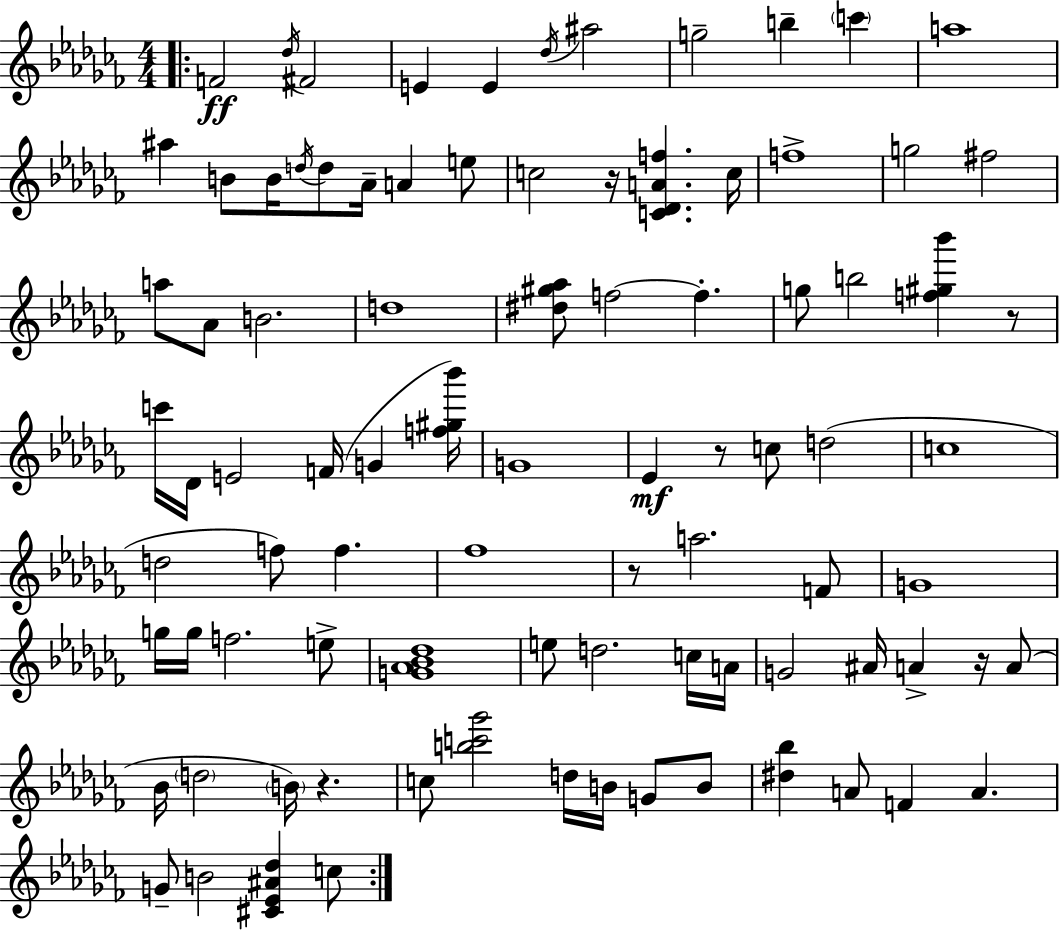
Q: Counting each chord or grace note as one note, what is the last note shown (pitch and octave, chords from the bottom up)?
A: C5